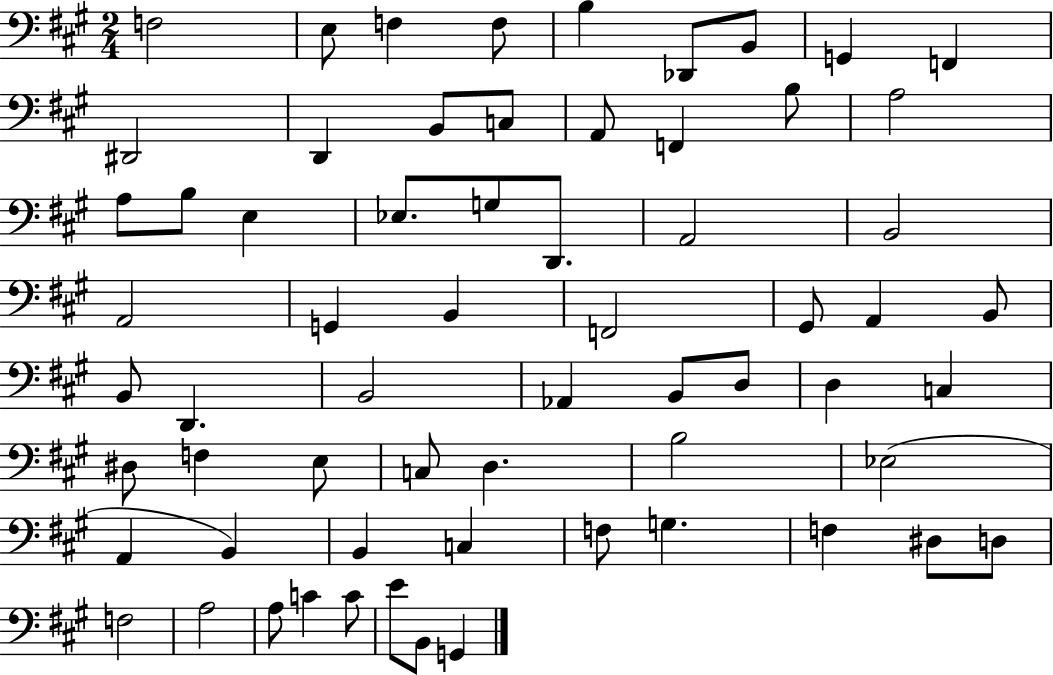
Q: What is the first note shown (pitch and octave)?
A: F3